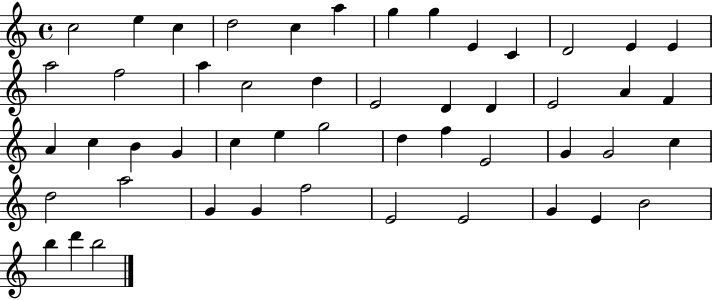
C5/h E5/q C5/q D5/h C5/q A5/q G5/q G5/q E4/q C4/q D4/h E4/q E4/q A5/h F5/h A5/q C5/h D5/q E4/h D4/q D4/q E4/h A4/q F4/q A4/q C5/q B4/q G4/q C5/q E5/q G5/h D5/q F5/q E4/h G4/q G4/h C5/q D5/h A5/h G4/q G4/q F5/h E4/h E4/h G4/q E4/q B4/h B5/q D6/q B5/h